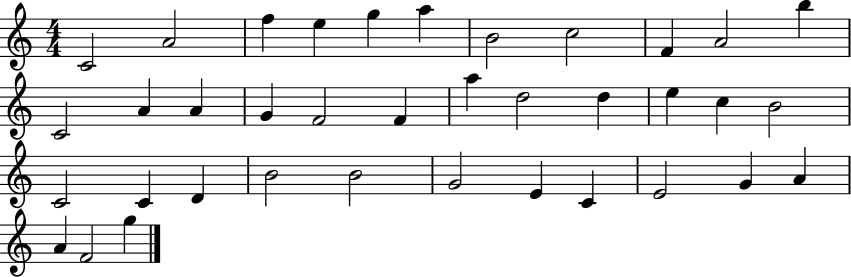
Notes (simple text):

C4/h A4/h F5/q E5/q G5/q A5/q B4/h C5/h F4/q A4/h B5/q C4/h A4/q A4/q G4/q F4/h F4/q A5/q D5/h D5/q E5/q C5/q B4/h C4/h C4/q D4/q B4/h B4/h G4/h E4/q C4/q E4/h G4/q A4/q A4/q F4/h G5/q